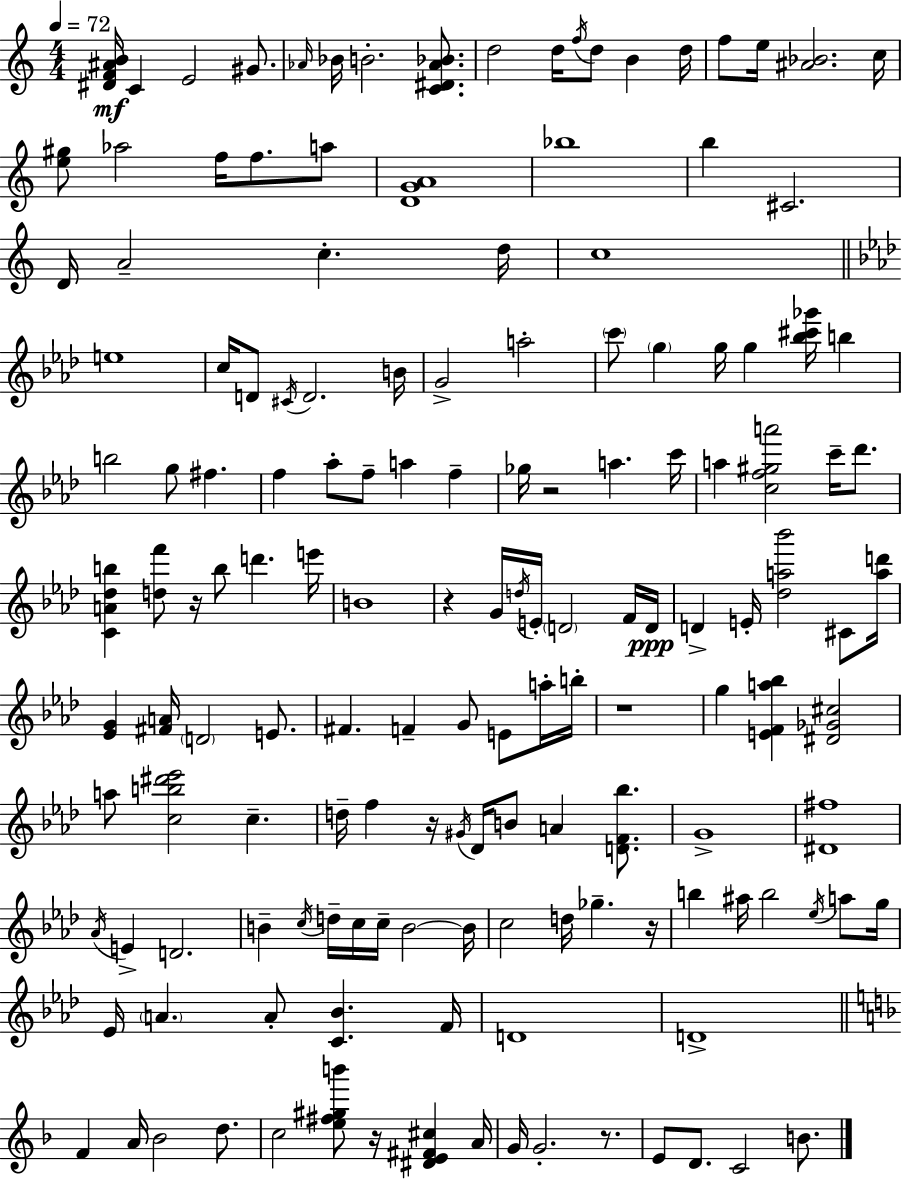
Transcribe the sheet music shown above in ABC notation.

X:1
T:
M:4/4
L:1/8
Q:1/4=72
K:Am
!mf![^DF^AB]/2 C2 E4 ^G3/2 | {_A/2} _B/2 .=B6 [C^D_A_B]3/2 | d4 d/2 {/f/2} d B2 d/2 | f e/2 [^A_B]6 c/2 |
[e^g] _a4 f/2 f3/2 =a | [DGA]8 | _b8 | b2 ^C6 |
D/2 !tenuto!A4 .c3 d/2 | c8 ||
K:Fm
=e8 | c/2 =D {/^C/2} =D6 =B/2 | !accent!G4 .=a4 | c' g2 g/2 g2 [b^c'_g']/2 =b2 |
=b4 g ^f3 | f2 .a !tenuto!f =a2 !tenuto!f2 | _g/2 z4 =a3 c'/2 | =a2 [cf^g=a']4 !tenuto!c'/2 d'3/2 |
[C=Ad=b]2 [=df'] z/2 =b =d'3 =e'/2 | =B8 | z2 G/2 {/=d/2} .=E/2 =D4 F/2 !ppp!=D/2 | !accent!=D2 .=E/2 [_d=ab']4 ^C [=a=d']/2 |
[EG]2 [^F=A]/2 =D4 =E3/2 | ^F3 !tenuto!=F2 G =E .=a/2 .=b/2 | z8 | g2 [=EF=ab]2 [^D_G^c]4 |
=a [c=b^d'e']4 !tenuto!c3 | !tenuto!=d/2 f2 z/2 {/^G/2} _D/2 =B =A2 [=DF_b]3/2 | !accent!G8 | [^D^f]8 |
{/A/2} !accent!=E2 =D6 | !tenuto!=B2 {/c/2} !tenuto!=d/2 c/2 !tenuto!c/2 =B4- =B/2 | c4 =d/2 !tenuto!_g3 z/2 | =b2 ^a/2 =b4 {/e/2} =a g/2 |
E/2 =A3 .=A [CB]3 F/2 | =D8 | !accent!=D8 ||
K:F
F2 A/2 B4 d3/2 | c4 [e^f^g=b'] z/2 [^DE^F^c]2 A/2 | G/2 .G6 z3/2 | E D3/2 C4 =B3/2 |]